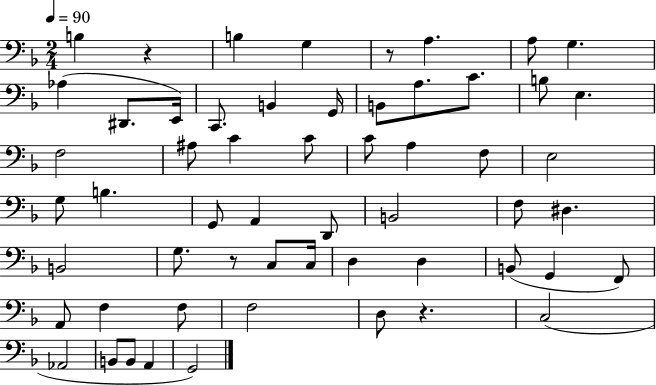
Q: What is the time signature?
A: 2/4